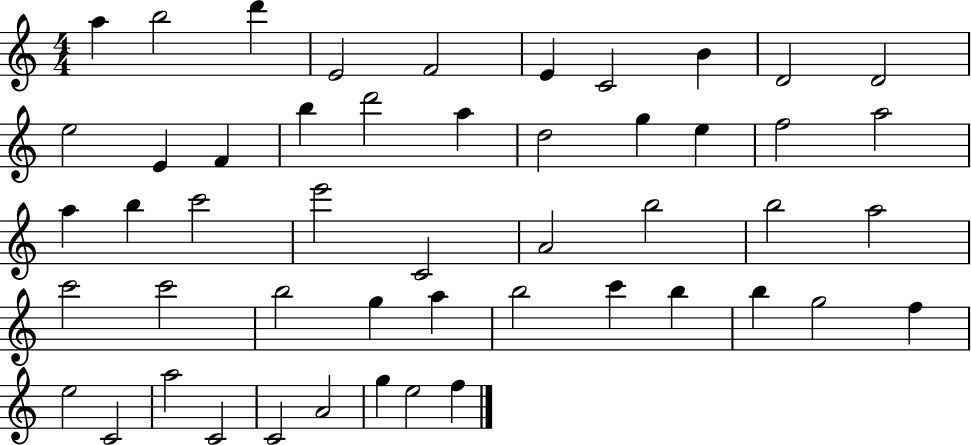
X:1
T:
M:4/4
L:1/8
K:C
a2 b4 d'2 | E4 F4 | E2 C4 B2 | D4 D4 |
e4 E2 F2 | b2 d'4 a2 | d4 g2 e2 | f4 a4 |
a2 b2 c'4 | e'4 C4 | A4 b4 | b4 a4 |
c'4 c'4 | b4 g2 a2 | b4 c'2 b2 | b2 g4 f2 |
e4 C4 | a4 C4 | C4 A4 | g2 e4 f2 |]